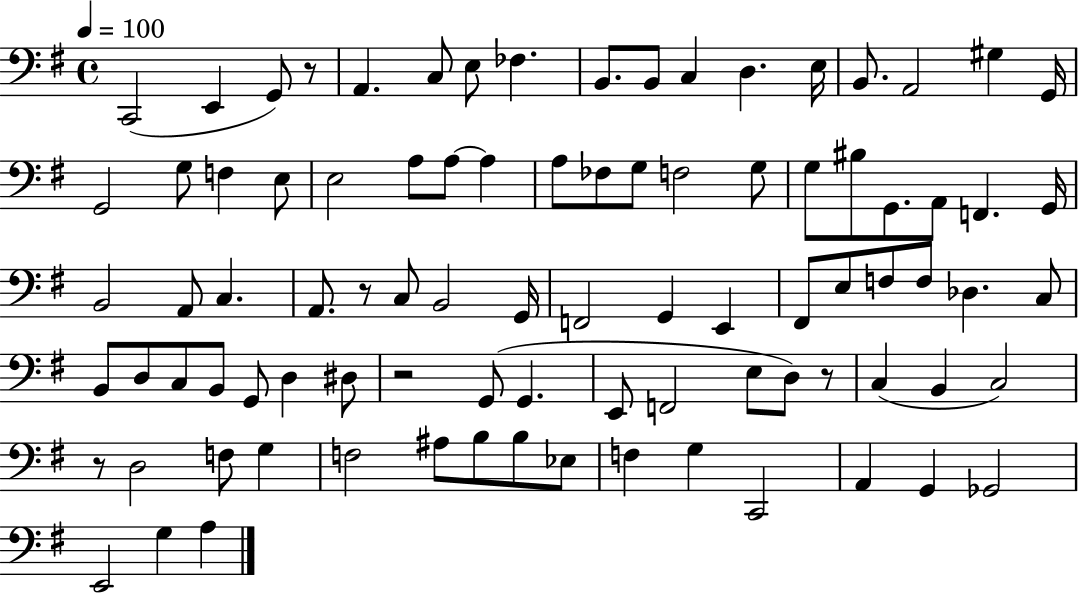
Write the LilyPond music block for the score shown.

{
  \clef bass
  \time 4/4
  \defaultTimeSignature
  \key g \major
  \tempo 4 = 100
  c,2( e,4 g,8) r8 | a,4. c8 e8 fes4. | b,8. b,8 c4 d4. e16 | b,8. a,2 gis4 g,16 | \break g,2 g8 f4 e8 | e2 a8 a8~ a4 | a8 fes8 g8 f2 g8 | g8 bis8 g,8. a,8 f,4. g,16 | \break b,2 a,8 c4. | a,8. r8 c8 b,2 g,16 | f,2 g,4 e,4 | fis,8 e8 f8 f8 des4. c8 | \break b,8 d8 c8 b,8 g,8 d4 dis8 | r2 g,8( g,4. | e,8 f,2 e8 d8) r8 | c4( b,4 c2) | \break r8 d2 f8 g4 | f2 ais8 b8 b8 ees8 | f4 g4 c,2 | a,4 g,4 ges,2 | \break e,2 g4 a4 | \bar "|."
}